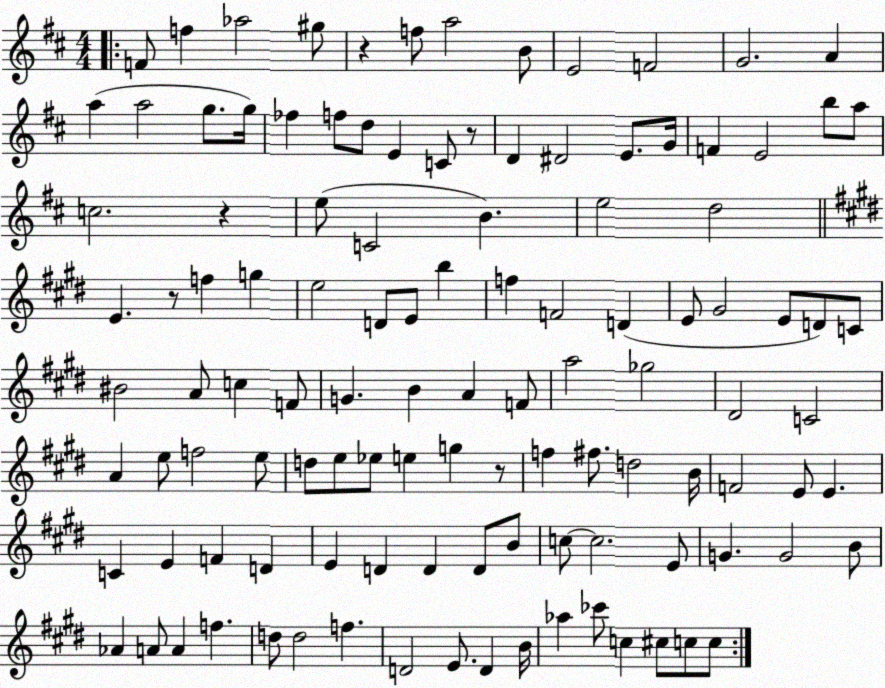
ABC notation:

X:1
T:
M:4/4
L:1/8
K:D
|: =F =f2 _a4 ^g | z2 =f a4 B | E4 =F4 | G6 A2 |
(a2 a4 g3/2 g/2) | _f2 =f d E2 =C z | D2 ^D4 E3/2 G/2 | =F2 E4 b a |
=c6 z2 | (e =C4 B3) | e4 d4 ||
K:E
E3 z =f2 =g2 | e4 =D E b2 | =f2 =F4 (=D2 | E G4 E =D) =C |
^B4 A =c2 =F | =G3 B2 A2 =F | a4 _g4 | D4 =C4 |
A2 e =f4 e | =d e _e =e2 =g2 z | =f2 ^f3/2 =d4 B/2 | =F4 E E3 |
=C2 E2 =F2 =D2 | E2 =D2 =D2 =D B | =c- =c6 E | =G3 =G4 B |
_A2 =A =A2 =f3 | =d =d4 =f3 | =D4 E3/2 =D2 B/2 | _a2 _c' =c2 ^c =c =c :|